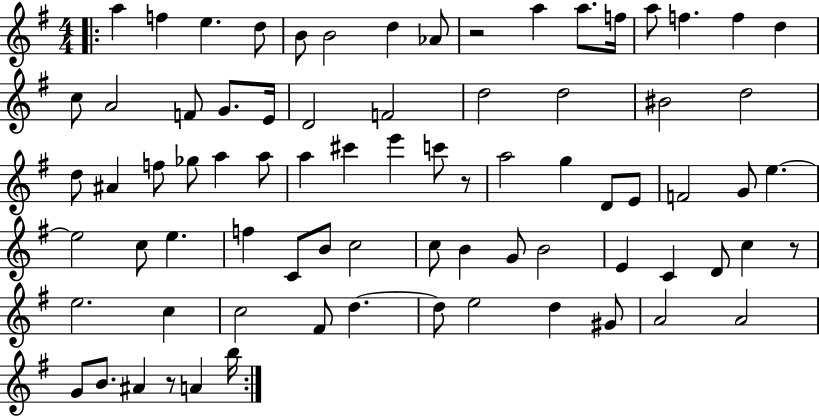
X:1
T:
M:4/4
L:1/8
K:G
|: a2 =f2 e3 d | B B4 d2 _A | z4 a2 a3/2 =f/2 | a =f3 =f2 d2 |
c A4 =F G3/2 E/2 | D4 =F4 | d4 d4 | ^B4 d4 |
d ^A2 =f _g =a2 =a | a2 ^c'2 e'2 =c' z | a4 g2 D E | =F4 G e3- |
e4 c e3 | =f2 C B c4 | c B2 G B4 | E2 C2 D c2 z |
e6 c2 | c4 F d3- | d e4 d2 ^G | A4 A4 |
G B3/2 ^A2 z =A2 b/2 :|